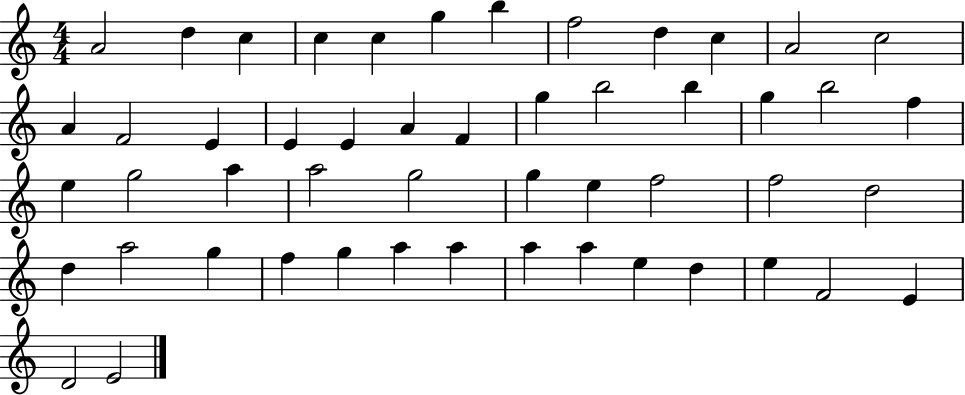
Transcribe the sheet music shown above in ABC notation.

X:1
T:
M:4/4
L:1/8
K:C
A4 d2 c2 | c2 c2 g2 b2 | f4 d2 c2 | A4 c4 |
A2 F4 E2 | E2 E2 A2 F2 | g2 b4 b2 | g2 b4 f2 |
e2 g4 a2 | a4 g4 | g2 e2 f4 | f4 d4 |
d2 a4 g2 | f2 g2 a2 a2 | a2 a2 e2 d2 | e2 F4 E2 |
D4 E4 |]